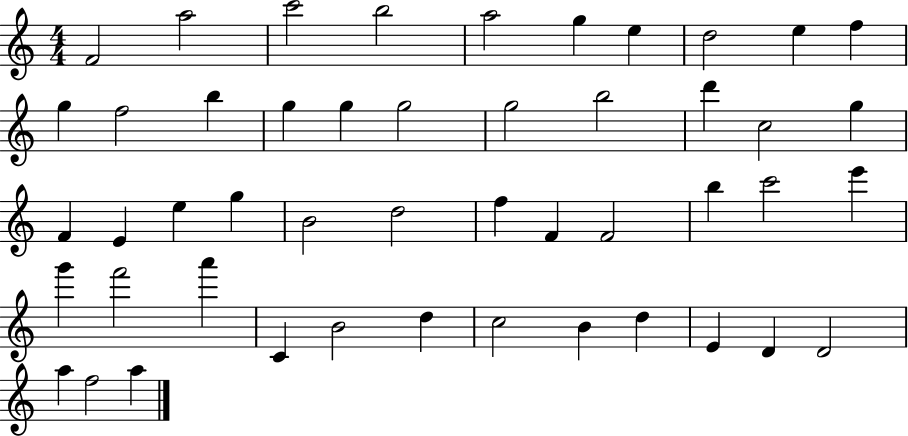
{
  \clef treble
  \numericTimeSignature
  \time 4/4
  \key c \major
  f'2 a''2 | c'''2 b''2 | a''2 g''4 e''4 | d''2 e''4 f''4 | \break g''4 f''2 b''4 | g''4 g''4 g''2 | g''2 b''2 | d'''4 c''2 g''4 | \break f'4 e'4 e''4 g''4 | b'2 d''2 | f''4 f'4 f'2 | b''4 c'''2 e'''4 | \break g'''4 f'''2 a'''4 | c'4 b'2 d''4 | c''2 b'4 d''4 | e'4 d'4 d'2 | \break a''4 f''2 a''4 | \bar "|."
}